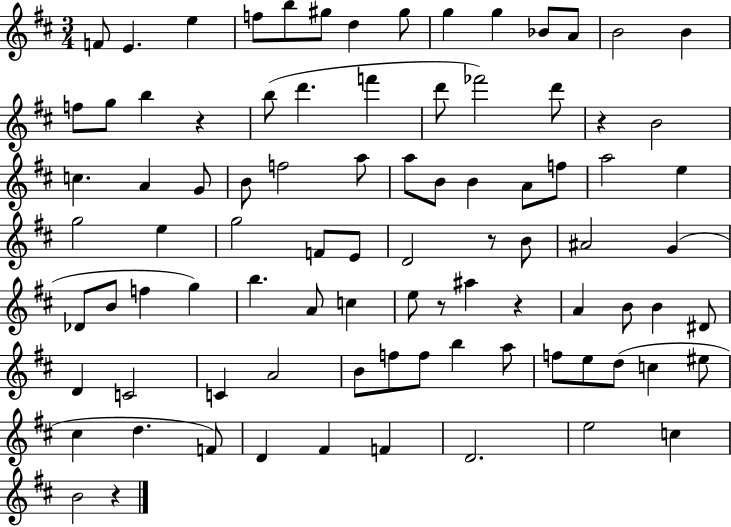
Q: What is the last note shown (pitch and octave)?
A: B4